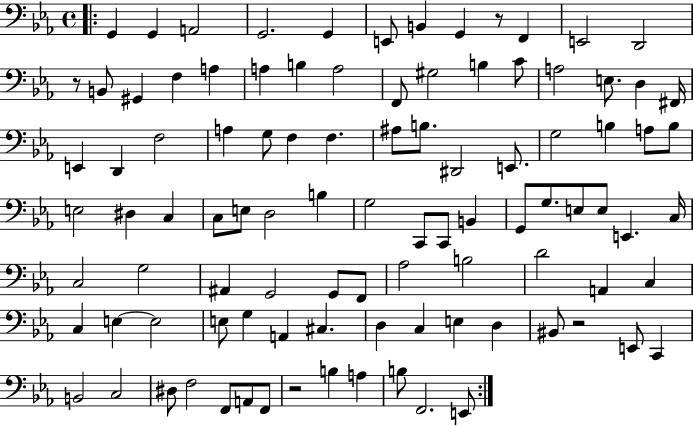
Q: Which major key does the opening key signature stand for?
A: Eb major